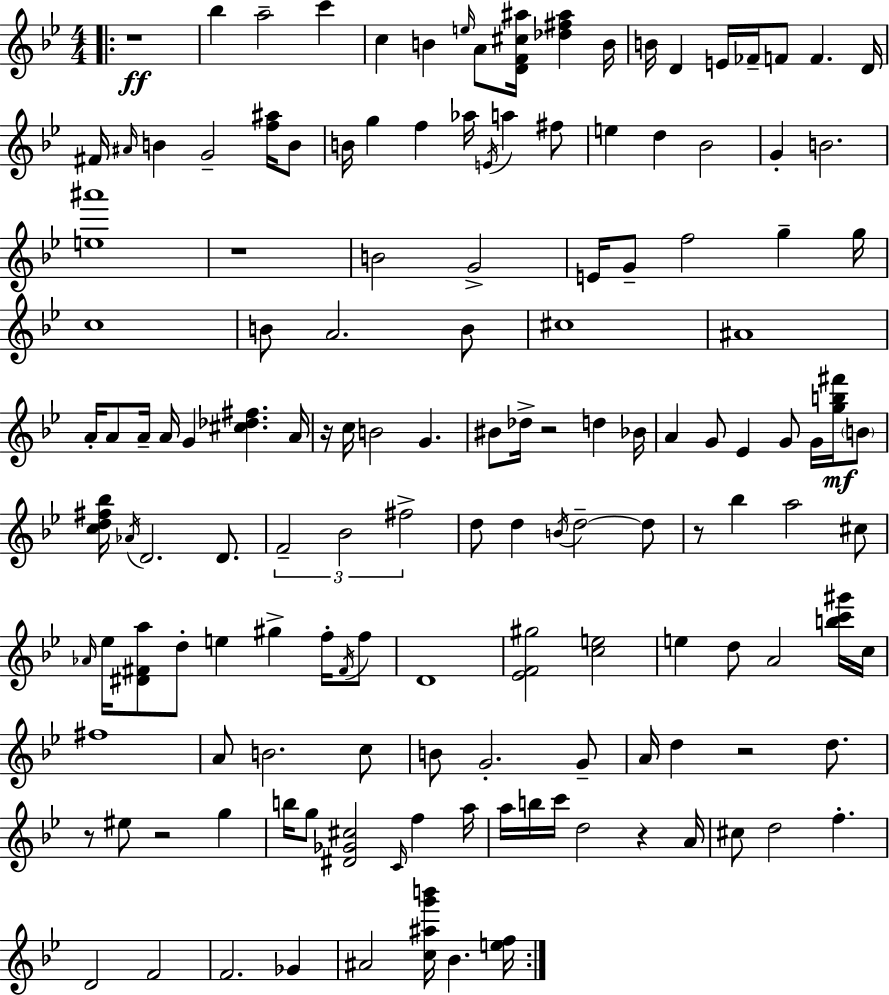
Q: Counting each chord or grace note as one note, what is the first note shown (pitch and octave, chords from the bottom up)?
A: Bb5